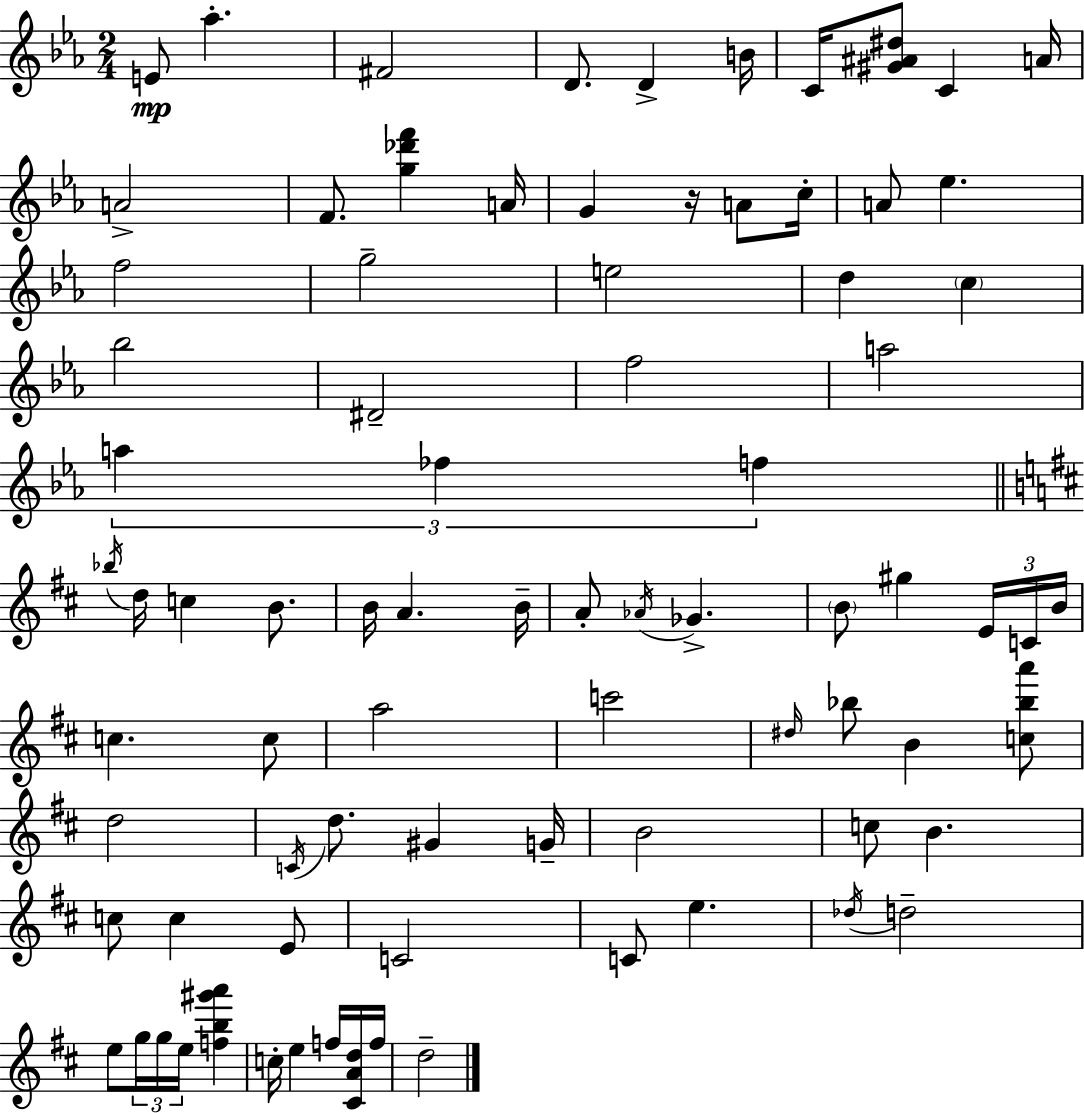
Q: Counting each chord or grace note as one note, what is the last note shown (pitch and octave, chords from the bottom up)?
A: D5